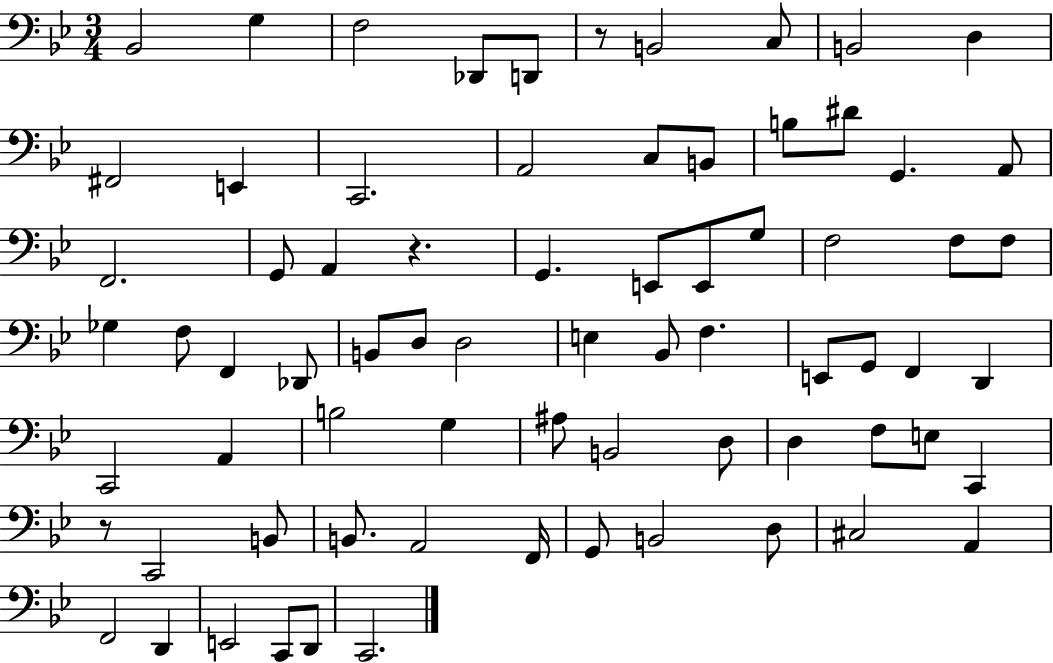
Bb2/h G3/q F3/h Db2/e D2/e R/e B2/h C3/e B2/h D3/q F#2/h E2/q C2/h. A2/h C3/e B2/e B3/e D#4/e G2/q. A2/e F2/h. G2/e A2/q R/q. G2/q. E2/e E2/e G3/e F3/h F3/e F3/e Gb3/q F3/e F2/q Db2/e B2/e D3/e D3/h E3/q Bb2/e F3/q. E2/e G2/e F2/q D2/q C2/h A2/q B3/h G3/q A#3/e B2/h D3/e D3/q F3/e E3/e C2/q R/e C2/h B2/e B2/e. A2/h F2/s G2/e B2/h D3/e C#3/h A2/q F2/h D2/q E2/h C2/e D2/e C2/h.